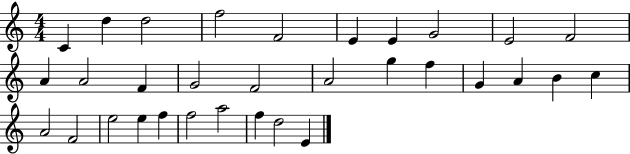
X:1
T:
M:4/4
L:1/8
K:C
C2 d2 d4 | f4 F4 | E2 E2 G4 | E4 F4 |
A2 A4 F2 | G4 F4 | A4 g2 f2 | G2 A2 B2 c2 |
A4 F4 | e4 e2 f2 | f4 a4 | f2 d4 E2 |]